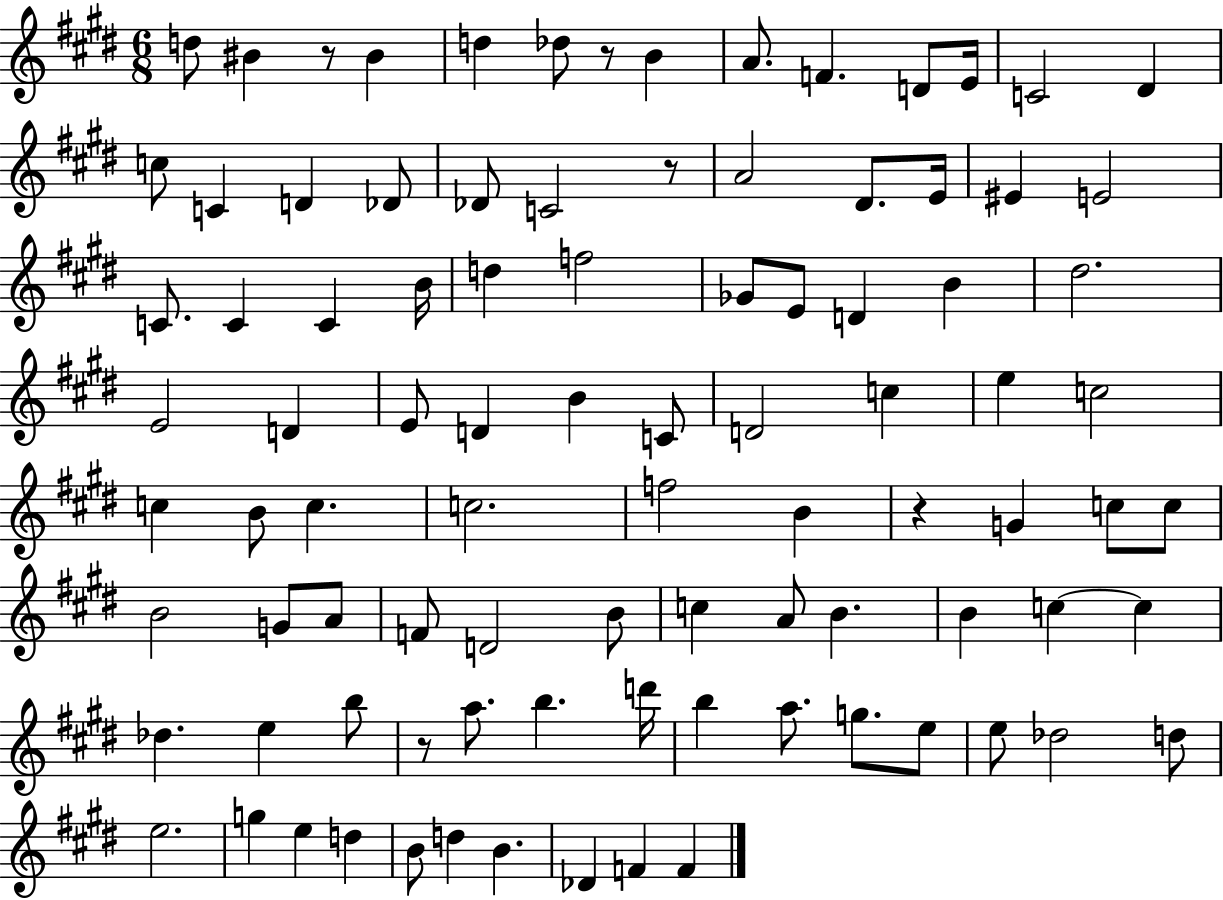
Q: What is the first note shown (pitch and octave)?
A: D5